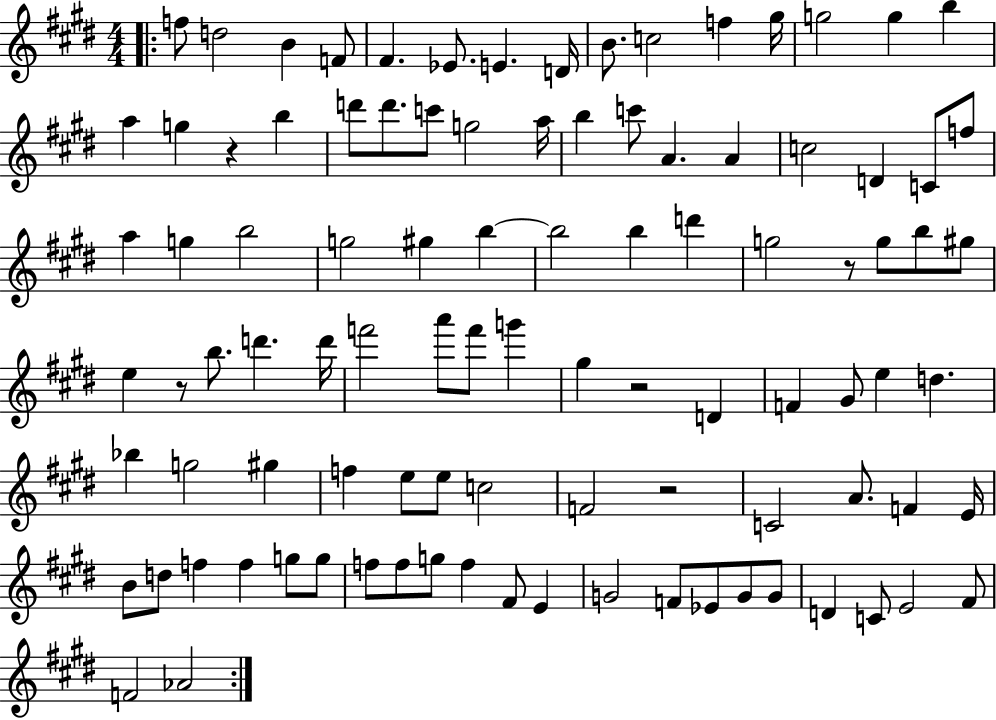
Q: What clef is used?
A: treble